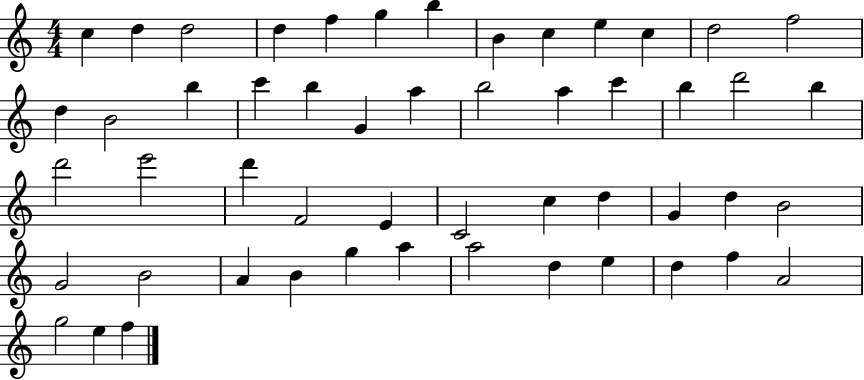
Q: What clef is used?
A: treble